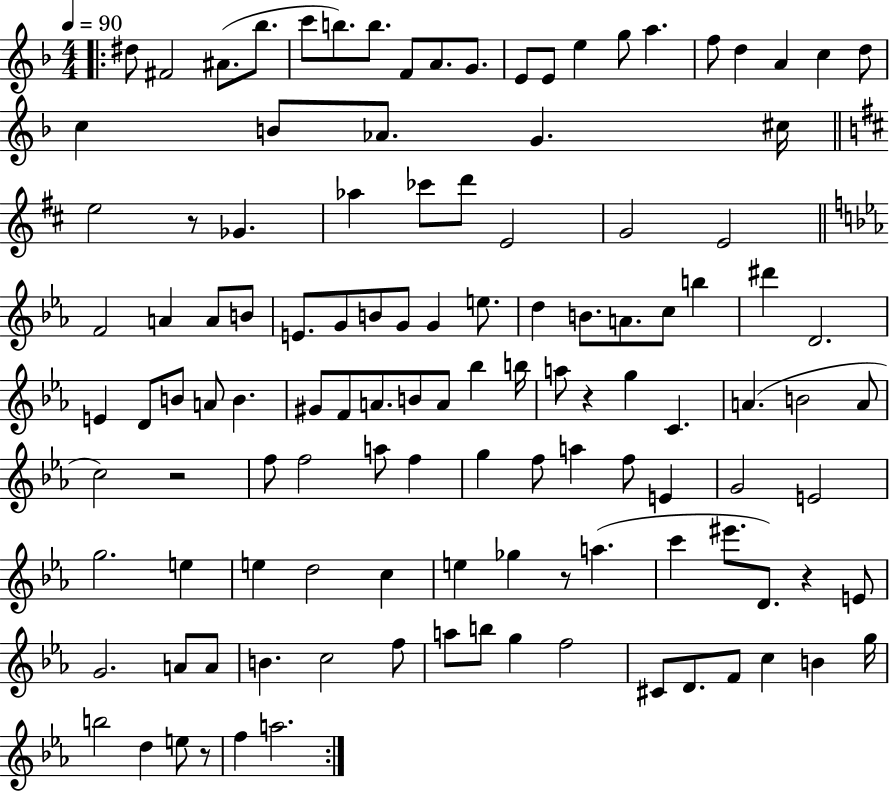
D#5/e F#4/h A#4/e. Bb5/e. C6/e B5/e. B5/e. F4/e A4/e. G4/e. E4/e E4/e E5/q G5/e A5/q. F5/e D5/q A4/q C5/q D5/e C5/q B4/e Ab4/e. G4/q. C#5/s E5/h R/e Gb4/q. Ab5/q Cb6/e D6/e E4/h G4/h E4/h F4/h A4/q A4/e B4/e E4/e. G4/e B4/e G4/e G4/q E5/e. D5/q B4/e. A4/e. C5/e B5/q D#6/q D4/h. E4/q D4/e B4/e A4/e B4/q. G#4/e F4/e A4/e. B4/e A4/e Bb5/q B5/s A5/e R/q G5/q C4/q. A4/q. B4/h A4/e C5/h R/h F5/e F5/h A5/e F5/q G5/q F5/e A5/q F5/e E4/q G4/h E4/h G5/h. E5/q E5/q D5/h C5/q E5/q Gb5/q R/e A5/q. C6/q E#6/e. D4/e. R/q E4/e G4/h. A4/e A4/e B4/q. C5/h F5/e A5/e B5/e G5/q F5/h C#4/e D4/e. F4/e C5/q B4/q G5/s B5/h D5/q E5/e R/e F5/q A5/h.